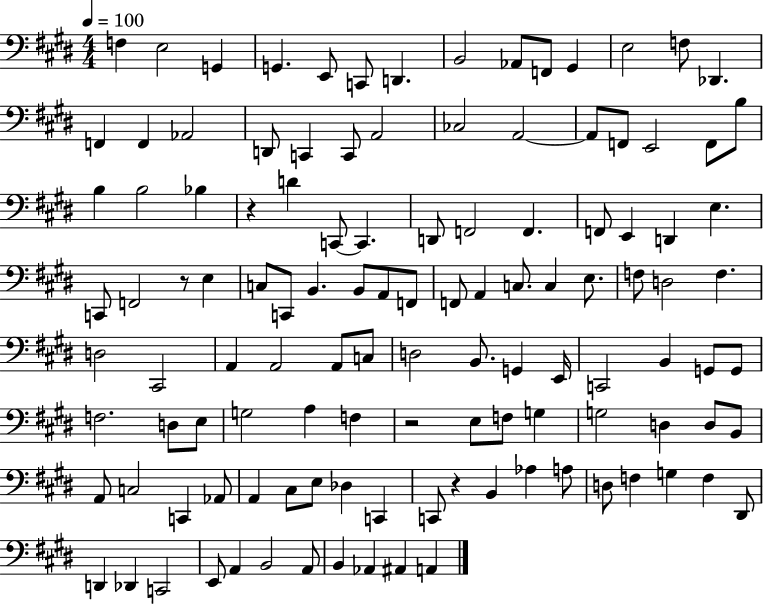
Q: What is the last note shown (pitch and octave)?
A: A2